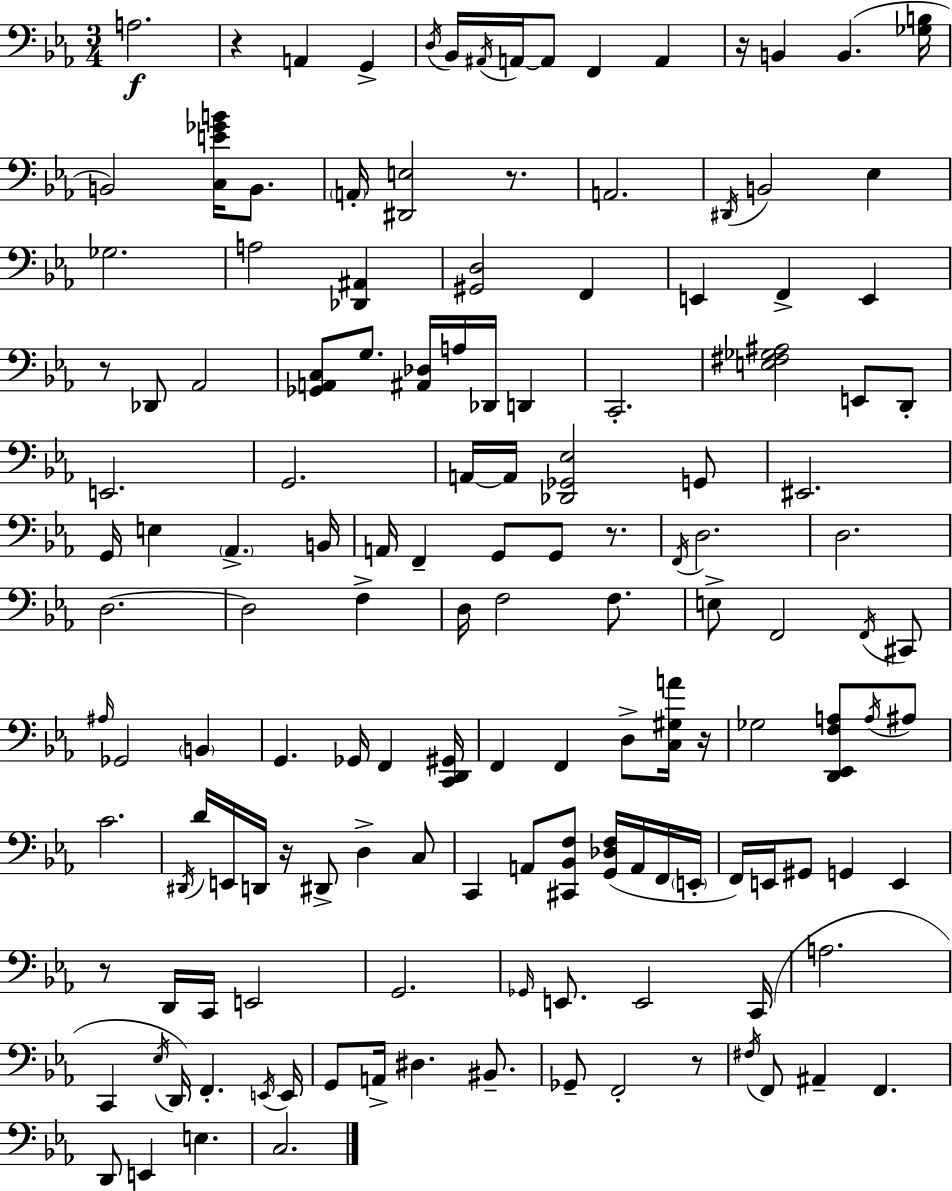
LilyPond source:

{
  \clef bass
  \numericTimeSignature
  \time 3/4
  \key c \minor
  a2.\f | r4 a,4 g,4-> | \acciaccatura { d16 } bes,16 \acciaccatura { ais,16 } a,16~ a,8 f,4 a,4 | r16 b,4 b,4.( <ges b>16 | \break b,2) <c e' ges' b'>16 b,8. | \parenthesize a,16-. <dis, e>2 r8. | a,2. | \acciaccatura { dis,16 } b,2 ees4 | \break ges2. | a2 <des, ais,>4 | <gis, d>2 f,4 | e,4 f,4-> e,4 | \break r8 des,8 aes,2 | <ges, a, c>8 g8. <ais, des>16 a16 des,16 d,4 | c,2.-. | <e fis ges ais>2 e,8 d,8-. | \break e,2. | g,2. | a,16~ a,16 <des, ges, ees>2 g,8 | eis,2. | \break g,16 e4 \parenthesize aes,4.-> b,16 | a,16 f,4-- g,8 g,8 r8. | \acciaccatura { f,16 } d2. | d2. | \break d2.~ | d2 f4-> | d16 f2 f8. | e8-> f,2 \acciaccatura { f,16 } cis,8 | \break \grace { ais16 } ges,2 \parenthesize b,4 | g,4. ges,16 f,4 <c, d, gis,>16 | f,4 f,4 d8-> <c gis a'>16 r16 | ges2 <d, ees, f a>8 \acciaccatura { a16 } ais8 | \break c'2. | \acciaccatura { dis,16 } d'16 e,16 d,16 r16 dis,8-> d4-> c8 | c,4 a,8 <cis, bes, f>8 <g, des f>16( a,16 f,16 \parenthesize e,16-. | f,16) e,16 gis,8 g,4 e,4 | \break r8 d,16 c,16 e,2 | g,2. | \grace { ges,16 } e,8. e,2 c,16( | a2. | \break c,4 \acciaccatura { ees16 }) d,16 f,4.-. \acciaccatura { e,16 } e,16 | g,8 a,16-> dis4. bis,8.-- | ges,8-- f,2-. r8 | \acciaccatura { fis16 } f,8 ais,4-- f,4. | \break d,8 e,4 e4. | c2. | \bar "|."
}